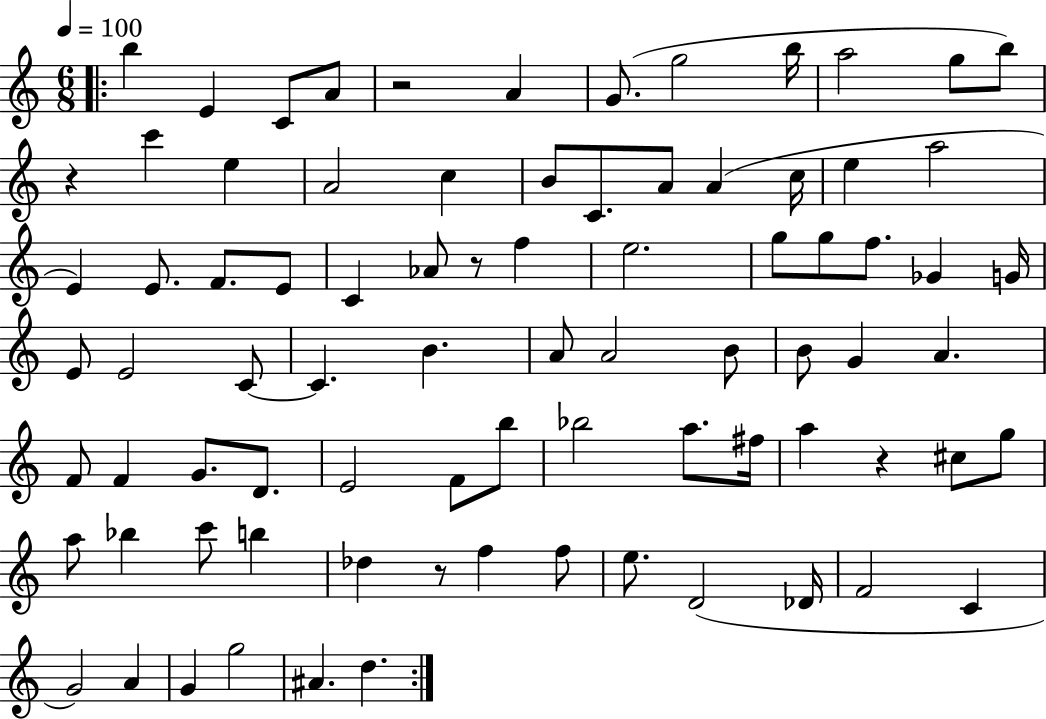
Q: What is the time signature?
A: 6/8